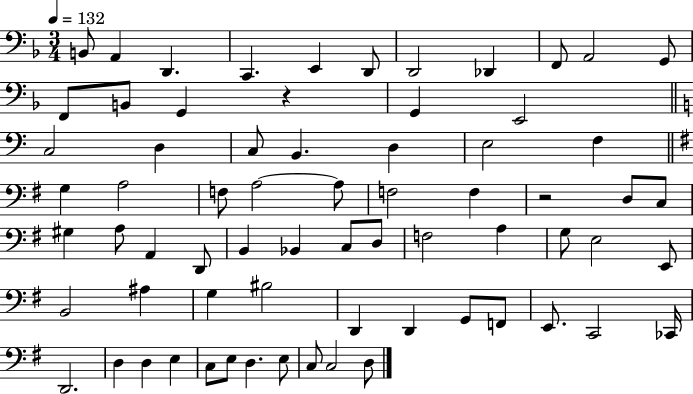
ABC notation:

X:1
T:
M:3/4
L:1/8
Q:1/4=132
K:F clef=bass
=B,, A,,2 D,,3 | C,,3 E,,2 D,, | D,,4 _D,,2 | F,, A,,4 G,, |
F,, =B,, G,,2 z2 | G,,2 E,,4 ||
K:C clef=bass
C,4 D,2 | C, B,,3 D,2 | E,4 F,2 ||
K:Em clef=bass
G,2 A,4 | =F, A,4- A, | =F,4 =F,2 | z4 D, C, |
^G,2 A, A,,2 D,, | B,,2 _B,,2 C, D, | =F,4 A,2 | G, E,4 E,, |
B,,4 ^A,2 | G,2 ^B,4 | D,,2 D,,2 G,, =F,, | E,,3/2 C,,4 _C,,/2 |
D,,6 | D,2 D,2 E,2 | C, E, D,3 E, | C, C,4 D, |]